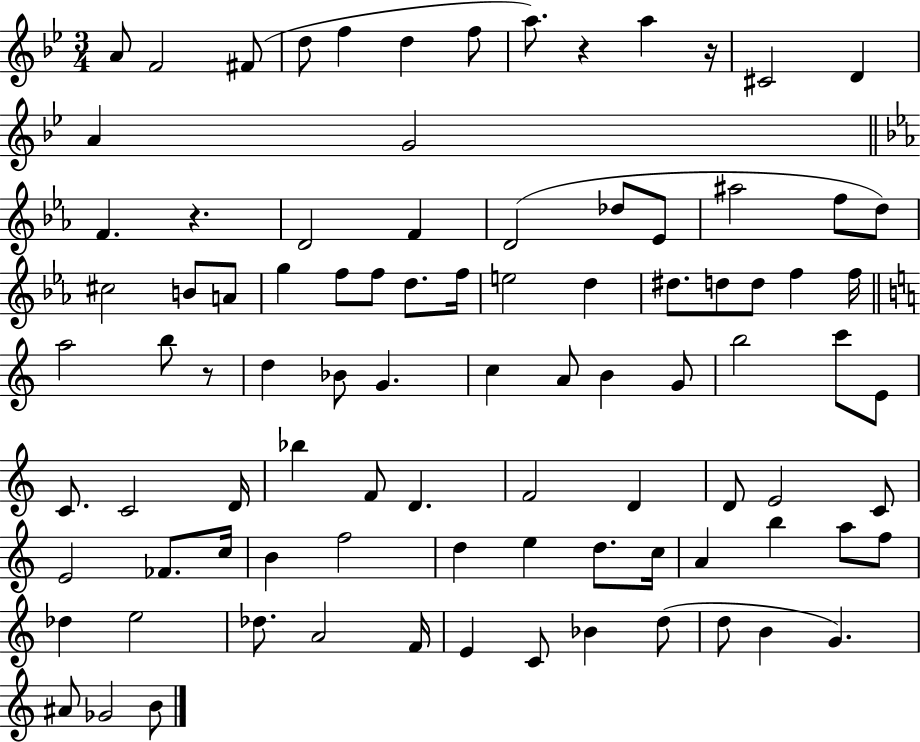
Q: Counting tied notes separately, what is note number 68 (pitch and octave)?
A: D5